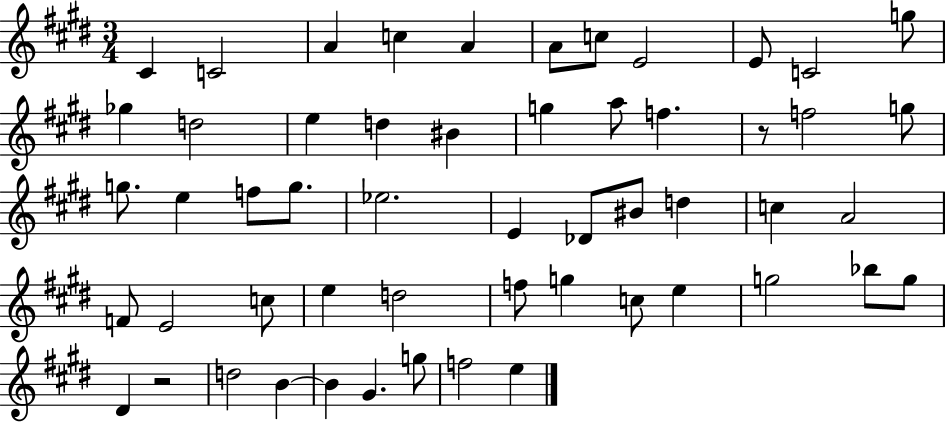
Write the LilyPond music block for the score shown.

{
  \clef treble
  \numericTimeSignature
  \time 3/4
  \key e \major
  cis'4 c'2 | a'4 c''4 a'4 | a'8 c''8 e'2 | e'8 c'2 g''8 | \break ges''4 d''2 | e''4 d''4 bis'4 | g''4 a''8 f''4. | r8 f''2 g''8 | \break g''8. e''4 f''8 g''8. | ees''2. | e'4 des'8 bis'8 d''4 | c''4 a'2 | \break f'8 e'2 c''8 | e''4 d''2 | f''8 g''4 c''8 e''4 | g''2 bes''8 g''8 | \break dis'4 r2 | d''2 b'4~ | b'4 gis'4. g''8 | f''2 e''4 | \break \bar "|."
}